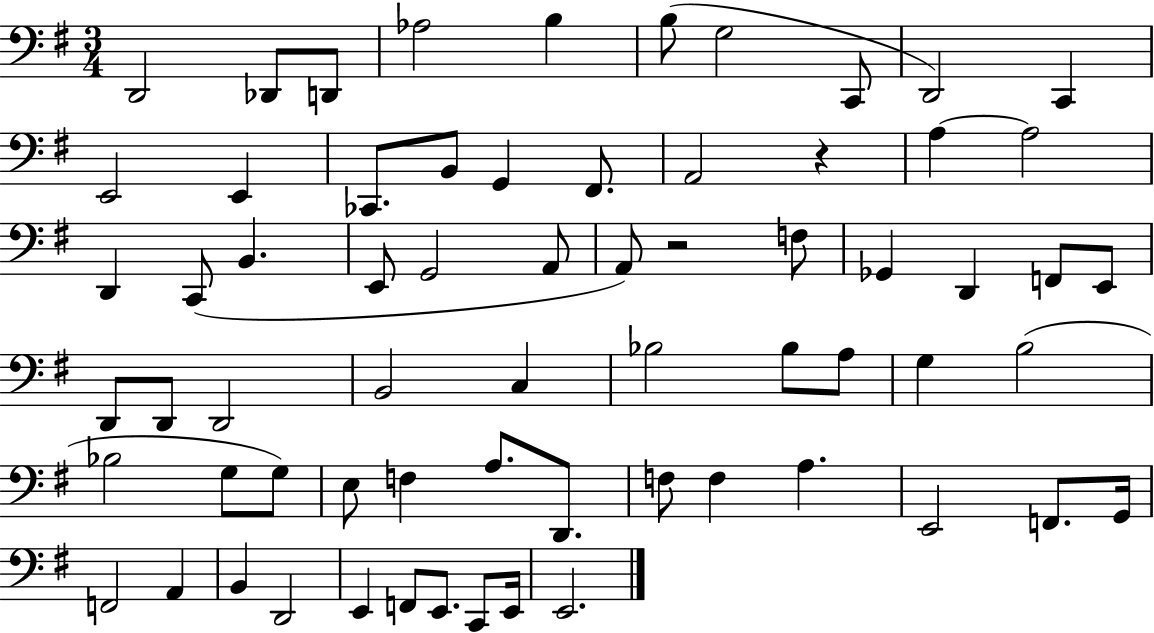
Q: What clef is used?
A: bass